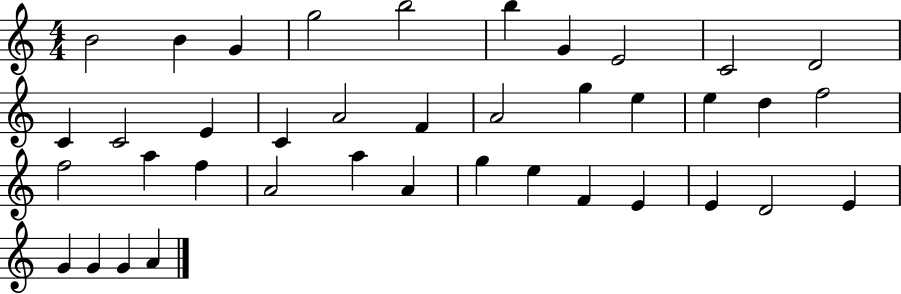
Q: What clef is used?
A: treble